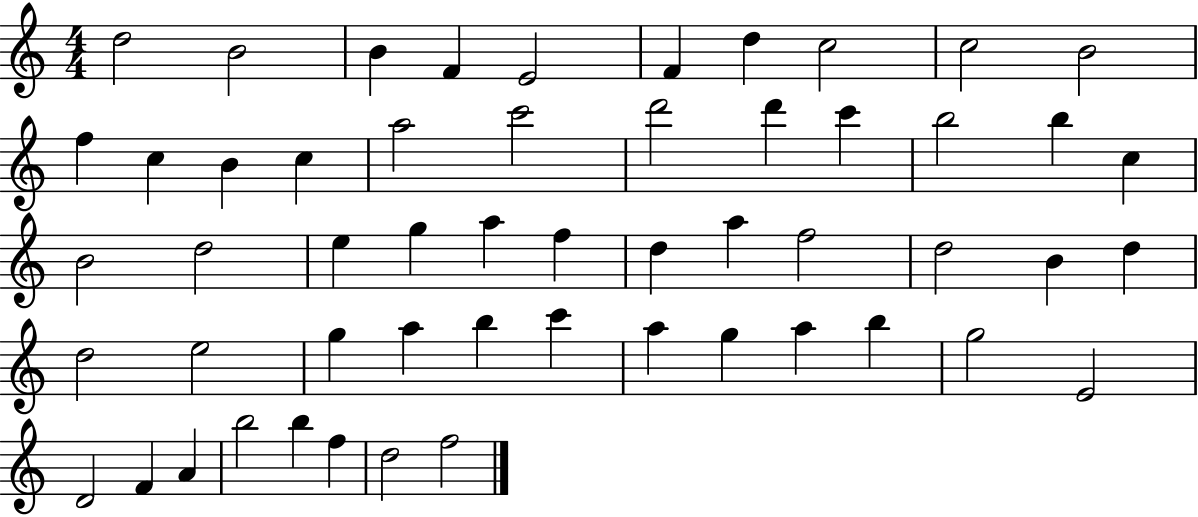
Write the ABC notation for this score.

X:1
T:
M:4/4
L:1/8
K:C
d4 B4 | B2 F2 E4 | F2 d2 c4 | c4 B4 |
f2 c2 B2 c2 | a4 c'4 | d'4 d'2 c'2 | b4 b2 c2 |
B4 d4 | e2 g2 a2 f2 | d2 a2 f4 | d4 B2 d2 |
d4 e4 | g2 a2 b2 c'2 | a2 g2 a2 b2 | g4 E4 |
D4 F2 A2 | b4 b2 f2 | d4 f4 |]